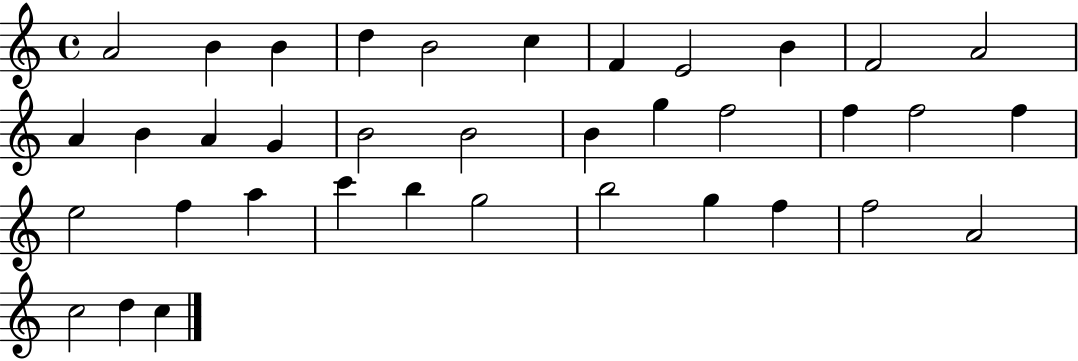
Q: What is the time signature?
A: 4/4